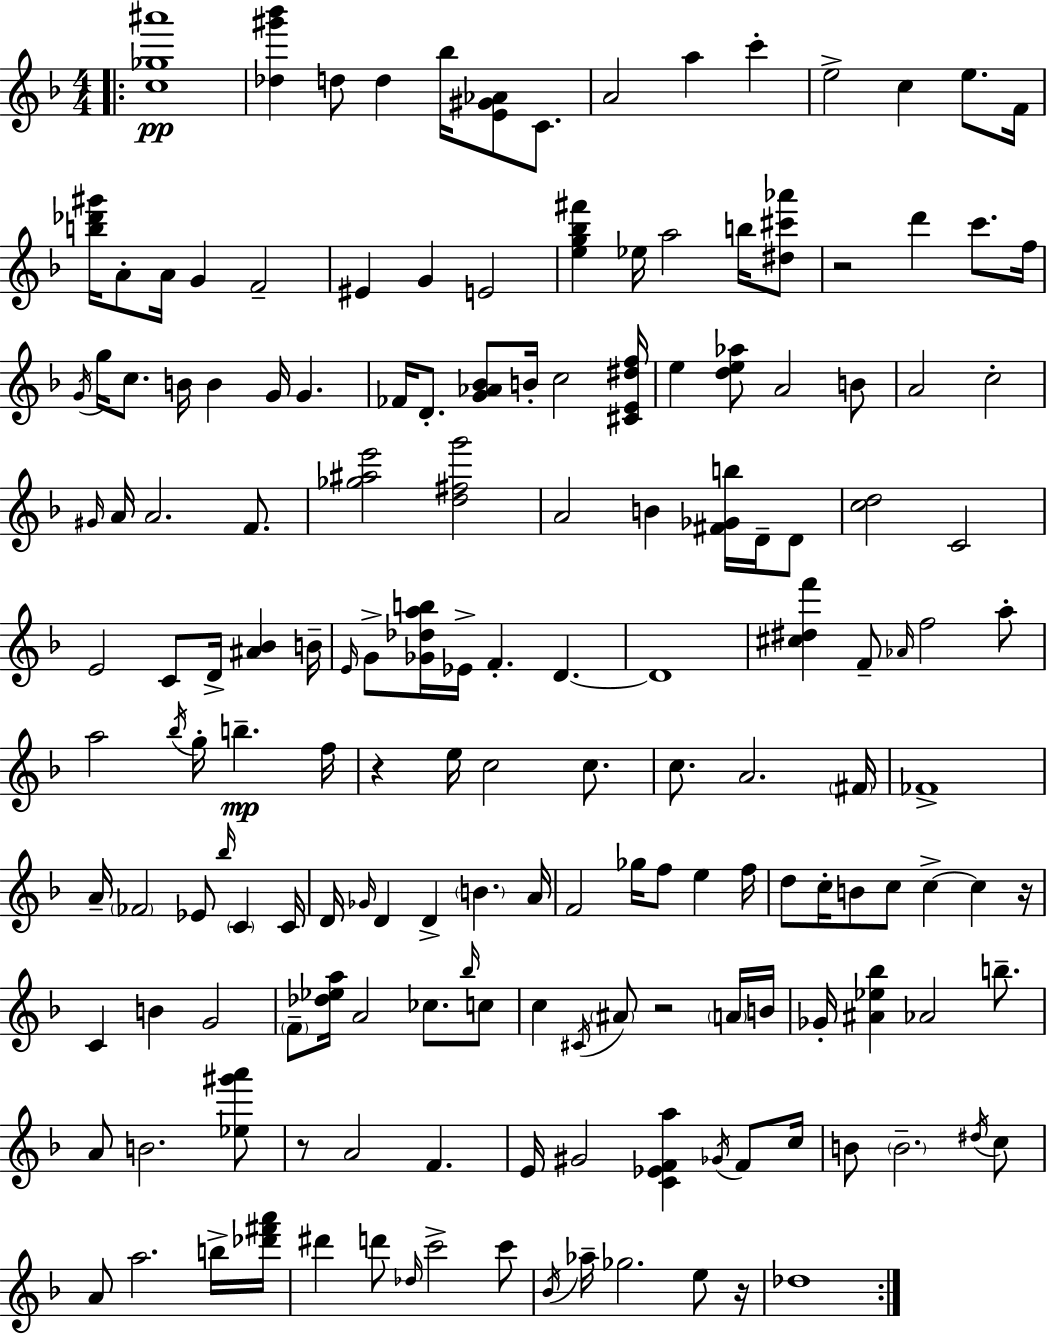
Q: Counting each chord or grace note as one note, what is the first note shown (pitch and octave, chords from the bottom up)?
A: [C5,Gb5,A#6]